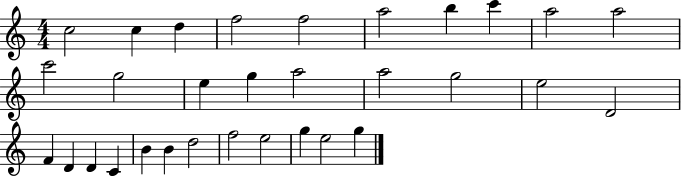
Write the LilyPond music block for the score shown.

{
  \clef treble
  \numericTimeSignature
  \time 4/4
  \key c \major
  c''2 c''4 d''4 | f''2 f''2 | a''2 b''4 c'''4 | a''2 a''2 | \break c'''2 g''2 | e''4 g''4 a''2 | a''2 g''2 | e''2 d'2 | \break f'4 d'4 d'4 c'4 | b'4 b'4 d''2 | f''2 e''2 | g''4 e''2 g''4 | \break \bar "|."
}